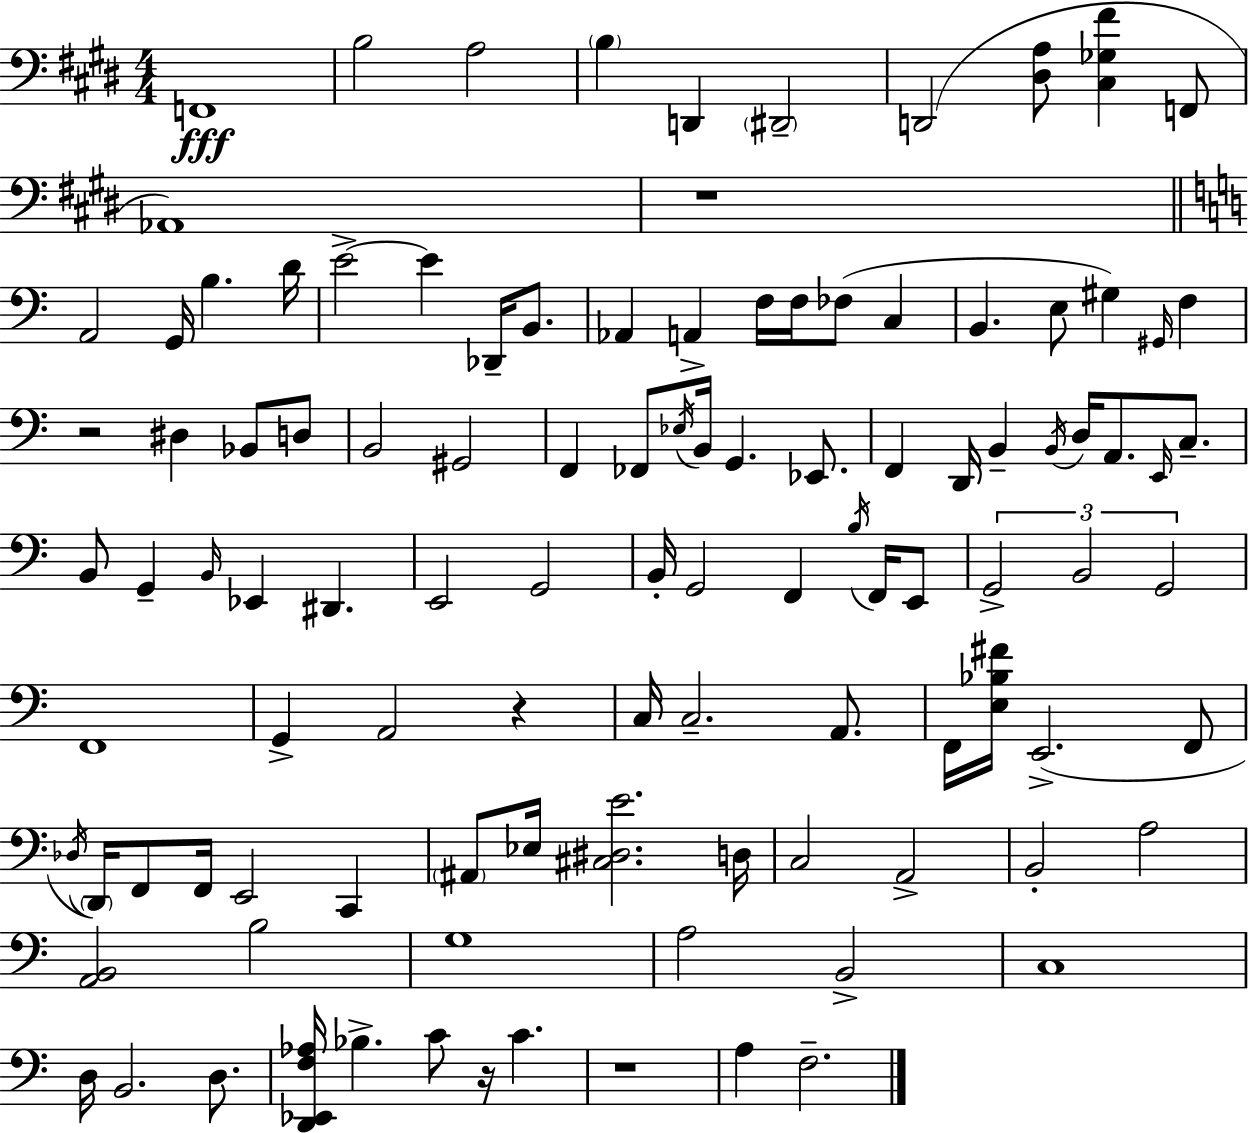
{
  \clef bass
  \numericTimeSignature
  \time 4/4
  \key e \major
  f,1\fff | b2 a2 | \parenthesize b4 d,4 \parenthesize dis,2-- | d,2( <dis a>8 <cis ges fis'>4 f,8 | \break aes,1) | r1 | \bar "||" \break \key a \minor a,2 g,16 b4. d'16 | e'2->~ e'4 des,16-- b,8. | aes,4 a,4-> f16 f16 fes8( c4 | b,4. e8 gis4) \grace { gis,16 } f4 | \break r2 dis4 bes,8 d8 | b,2 gis,2 | f,4 fes,8 \acciaccatura { ees16 } b,16 g,4. ees,8. | f,4 d,16 b,4-- \acciaccatura { b,16 } d16 a,8. \grace { e,16 } c8.-- | \break b,8 g,4-- \grace { b,16 } ees,4 dis,4. | e,2 g,2 | b,16-. g,2 f,4 \acciaccatura { b16 } f,16 e,8 | \tuplet 3/2 { g,2-> b,2 g,2 } | \break f,1 | g,4-> a,2 r4 | c16 c2.-- a,8. | f,16 <e bes fis'>16 e,2.->( f,8 | \break \acciaccatura { des16 }) \parenthesize d,16 f,8 f,16 e,2 c,4 | \parenthesize ais,8 ees16 <cis dis e'>2. d16 | c2 a,2-> | b,2-. a2 | \break <a, b,>2 b2 | g1 | a2 b,2-> | c1 | \break d16 b,2. d8. | <d, ees, f aes>16 bes4.-> c'8 r16 c'4. | r1 | a4 f2.-- | \break \bar "|."
}